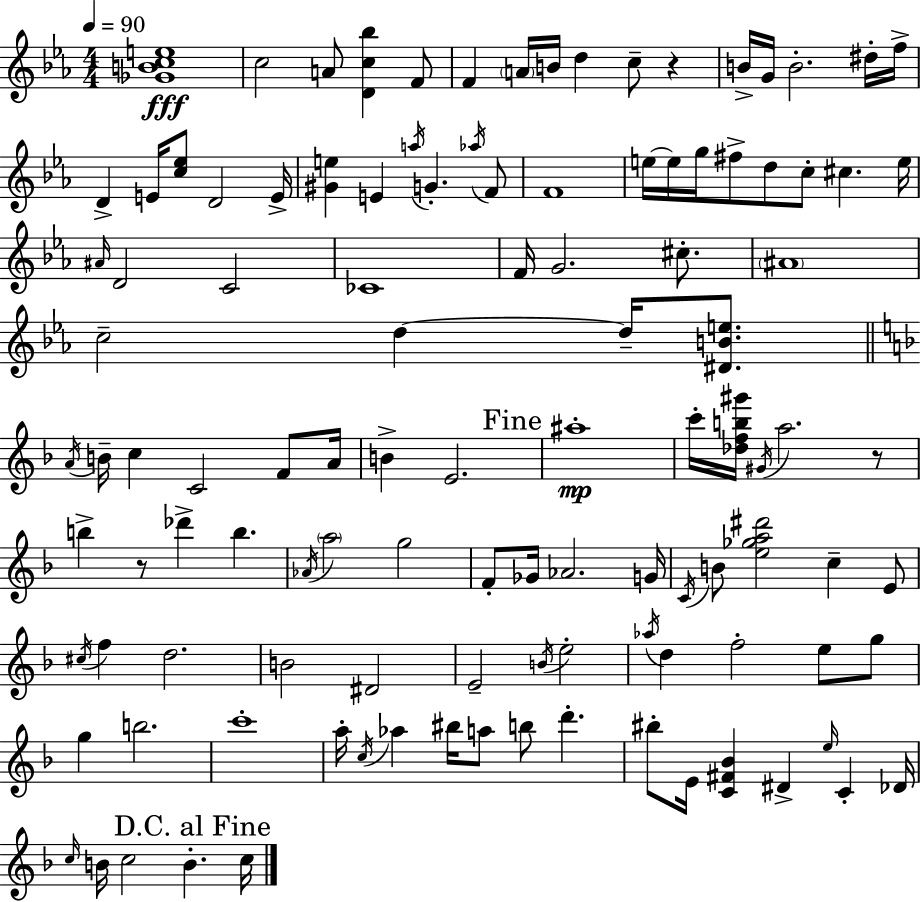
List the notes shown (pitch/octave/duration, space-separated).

[Gb4,B4,C5,E5]/w C5/h A4/e [D4,C5,Bb5]/q F4/e F4/q A4/s B4/s D5/q C5/e R/q B4/s G4/s B4/h. D#5/s F5/s D4/q E4/s [C5,Eb5]/e D4/h E4/s [G#4,E5]/q E4/q {A5/s} G4/q. {Ab5/s} F4/e F4/w E5/s E5/s G5/s F#5/e D5/e C5/e C#5/q. E5/s {A#4/s} D4/h C4/h Cb4/w F4/s G4/h. C#5/e. A#4/w C5/h D5/q D5/s [D#4,B4,E5]/e. {A4/s} B4/s C5/q C4/h F4/e A4/s B4/q E4/h. A#5/w C6/s [Db5,F5,B5,G#6]/s {G#4/s} A5/h. R/e B5/q R/e Db6/q B5/q. {Ab4/s} A5/h G5/h F4/e Gb4/s Ab4/h. G4/s {C4/s} B4/e [E5,Gb5,A5,D#6]/h C5/q E4/e {C#5/s} F5/q D5/h. B4/h D#4/h E4/h {B4/s} E5/h {Ab5/s} D5/q F5/h E5/e G5/e G5/q B5/h. C6/w A5/s {C5/s} Ab5/q B#5/s A5/e B5/e D6/q. B#5/e E4/s [C4,F#4,Bb4]/q D#4/q {E5/s} C4/q Db4/s {C5/s} B4/s C5/h B4/q. C5/s